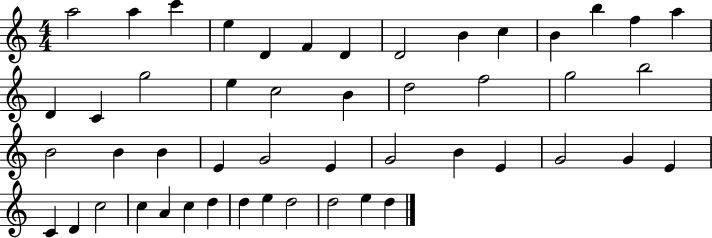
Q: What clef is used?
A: treble